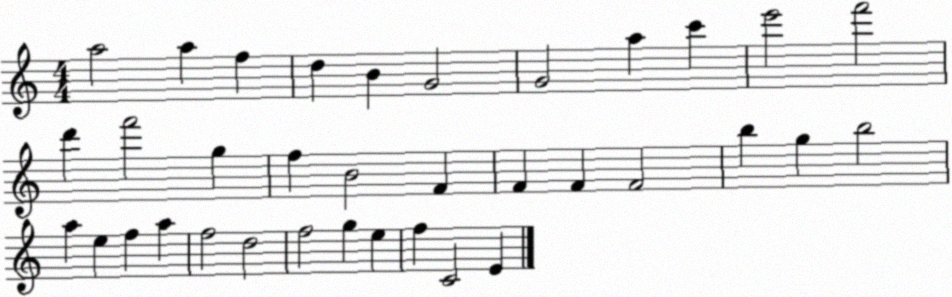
X:1
T:
M:4/4
L:1/8
K:C
a4 a2 f2 | d2 B2 G4 | G4 a2 c'2 | e'4 f'4 |
d'2 f'4 g2 | f2 B4 F2 | F2 F2 F4 | b2 g2 b4 |
a2 e2 f2 a2 | f4 d4 | f4 g2 e2 | f2 C4 E2 |]